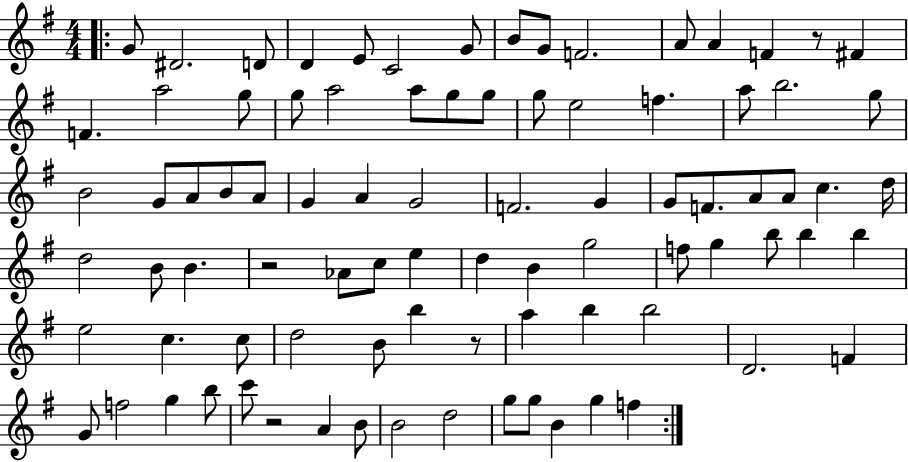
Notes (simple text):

G4/e D#4/h. D4/e D4/q E4/e C4/h G4/e B4/e G4/e F4/h. A4/e A4/q F4/q R/e F#4/q F4/q. A5/h G5/e G5/e A5/h A5/e G5/e G5/e G5/e E5/h F5/q. A5/e B5/h. G5/e B4/h G4/e A4/e B4/e A4/e G4/q A4/q G4/h F4/h. G4/q G4/e F4/e. A4/e A4/e C5/q. D5/s D5/h B4/e B4/q. R/h Ab4/e C5/e E5/q D5/q B4/q G5/h F5/e G5/q B5/e B5/q B5/q E5/h C5/q. C5/e D5/h B4/e B5/q R/e A5/q B5/q B5/h D4/h. F4/q G4/e F5/h G5/q B5/e C6/e R/h A4/q B4/e B4/h D5/h G5/e G5/e B4/q G5/q F5/q